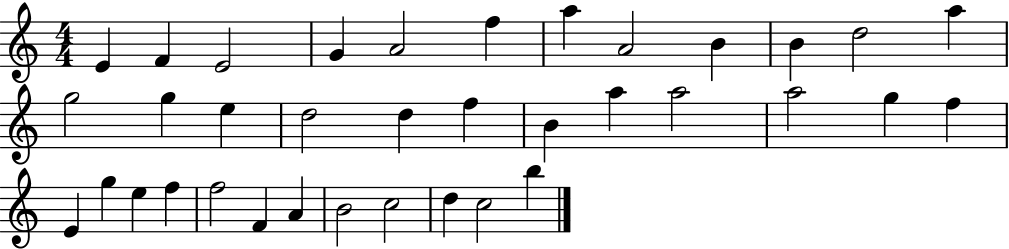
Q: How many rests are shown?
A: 0